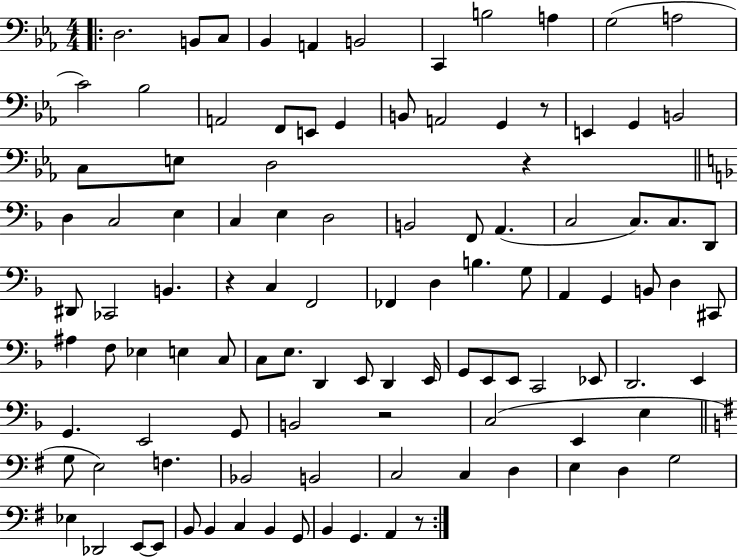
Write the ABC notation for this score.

X:1
T:
M:4/4
L:1/8
K:Eb clef=bass
|: D,6 =B,, C, | B,,2 =A,,2 =B,,4 | C,,2 =B,4 =A,2 | (G,4 =A,4 |
C4) B,4 | =A,,4 F,, =E,, G,,2 | =B,, =A,,4 G,,2 z | =E,,2 G,,2 =B,,4 |
C, =E, D,4 z2 ||
K:F clef=bass
D,2 C,4 E,2 | C,2 E,2 D,4 | =B,,4 F,, (A,,3 | C,4 C,3/2) C,3/2 D,, |
^D,, _C,,4 =B,,3 | z2 C,2 F,,4 | _F,,2 D,2 =B,3 G, | A,,2 G,,2 =B,, D,2 ^C,, |
^A,2 F, _E,2 =E,2 C, | C, E,3/2 D,,2 E,, D,,2 E,,/2 | G,, E,, E,, C,,4 _E,, | D,,6 E,,2 |
G,,3 E,,4 G,, | =B,,4 z4 | (C,4 E,,2 E,2 ||
K:Em clef=bass
G, E,4) =F,3 | _B,,4 =B,,4 | C,4 C,2 D,2 | E,2 D,2 G,4 |
_E,2 _D,,4 =E,,- =E,, | B,, B,,2 C,2 B,,2 G,, | B,,2 G,,3 A,,2 z :|